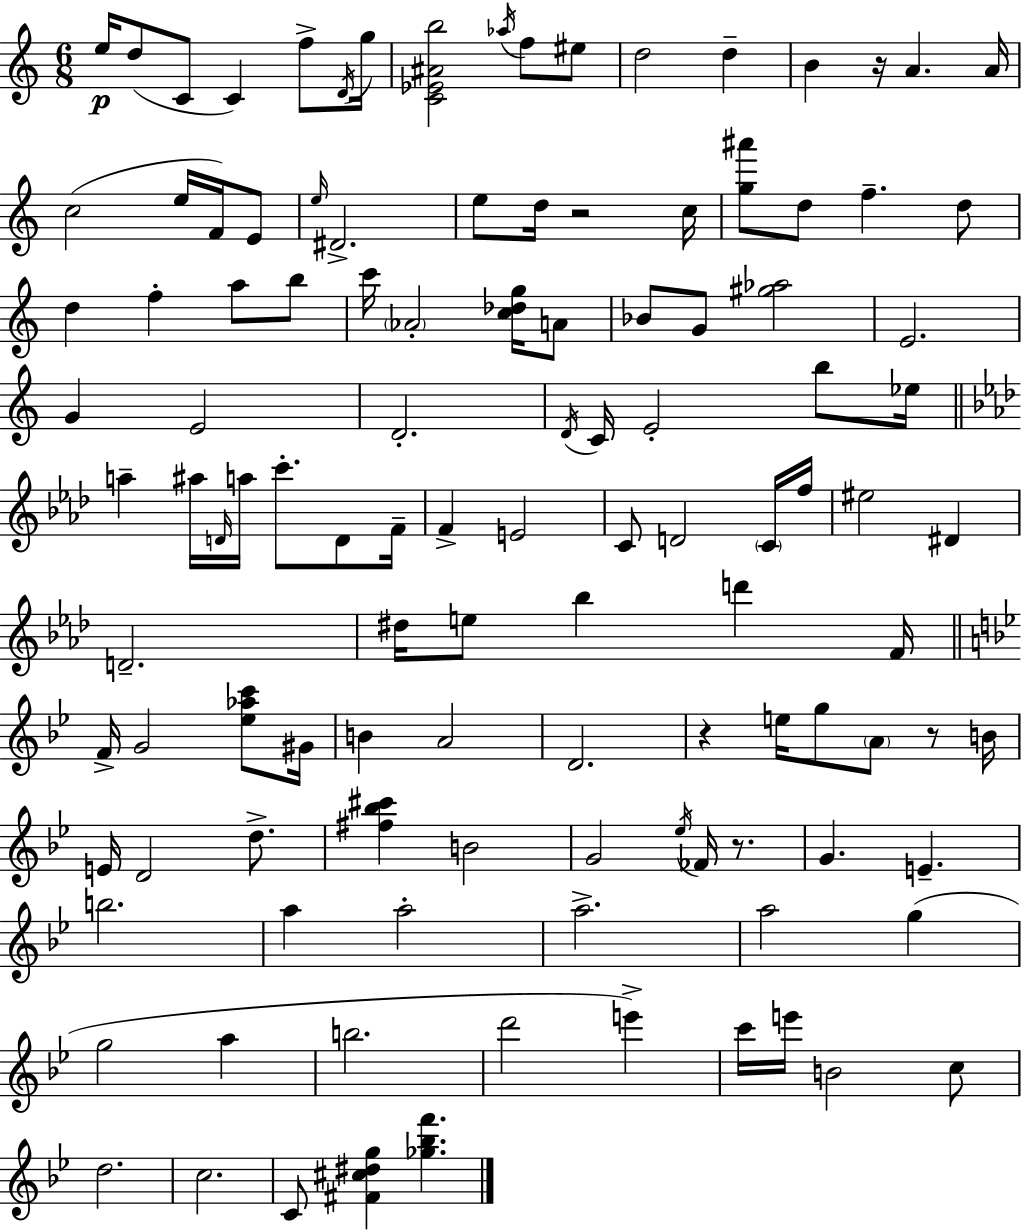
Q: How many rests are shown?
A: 5